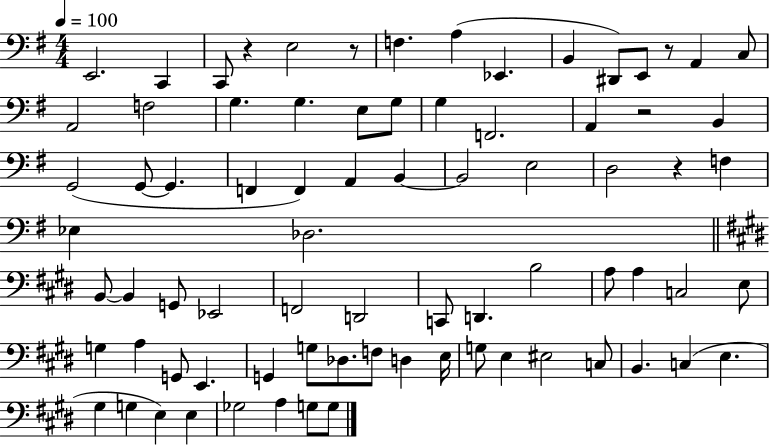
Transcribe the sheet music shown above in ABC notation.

X:1
T:
M:4/4
L:1/8
Q:1/4=100
K:G clef=bass
E,,6 C,,2 | C,, z2 E,4 z | =F,3 (A,2 _E,,3 | B,,2 ^D,,) E,, z A,,2 C, |
A,,4 =F,4 | G,3 G,3 E, G, | G,2 =F,,6 | A,,2 z4 B,,2 |
(G,,4 G,,- G,,3 | =F,,2 =F,,2) A,,2 B,,2- | B,,4 E,4 | D,4 z2 =F,2 |
_E,2 _D,6 ||
K:E clef=bass
B,,- B,,2 =G,, _E,,4 | =F,,4 =D,,4 | =C,, =D,,3 B,4 | A, A,2 =C,4 E, |
=G,2 A,2 =G,, E,,3 | =G,,2 =G, _D,3/2 =F, =D,2 E,/2 | =G, E,2 ^E,4 =C, | B,,3 (=C,2 E,3 |
G,2 =G,2 E,2) E,2 | _G,4 A,2 =G, =G, |]